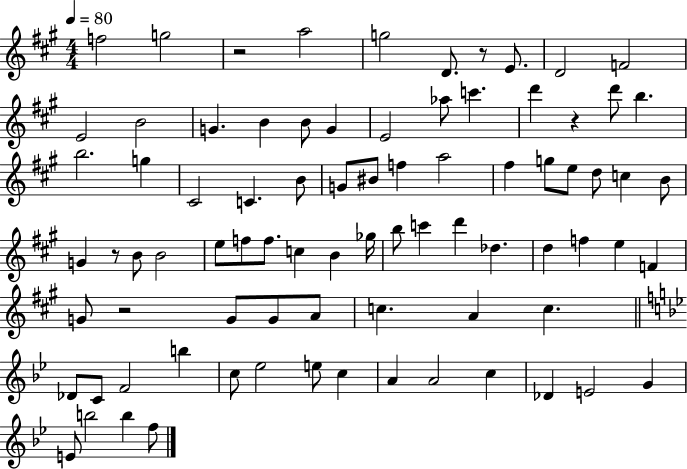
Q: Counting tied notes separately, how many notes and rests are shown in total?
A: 82